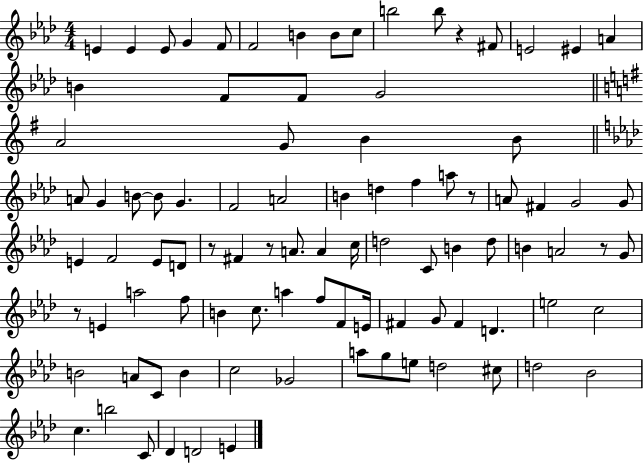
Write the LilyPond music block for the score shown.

{
  \clef treble
  \numericTimeSignature
  \time 4/4
  \key aes \major
  e'4 e'4 e'8 g'4 f'8 | f'2 b'4 b'8 c''8 | b''2 b''8 r4 fis'8 | e'2 eis'4 a'4 | \break b'4 f'8 f'8 g'2 | \bar "||" \break \key e \minor a'2 g'8 b'4 b'8 | \bar "||" \break \key aes \major a'8 g'4 b'8~ b'8 g'4. | f'2 a'2 | b'4 d''4 f''4 a''8 r8 | a'8 fis'4 g'2 g'8 | \break e'4 f'2 e'8 d'8 | r8 fis'4 r8 a'8. a'4 c''16 | d''2 c'8 b'4 d''8 | b'4 a'2 r8 g'8 | \break r8 e'4 a''2 f''8 | b'4 c''8. a''4 f''8 f'8 e'16 | fis'4 g'8 fis'4 d'4. | e''2 c''2 | \break b'2 a'8 c'8 b'4 | c''2 ges'2 | a''8 g''8 e''8 d''2 cis''8 | d''2 bes'2 | \break c''4. b''2 c'8 | des'4 d'2 e'4 | \bar "|."
}